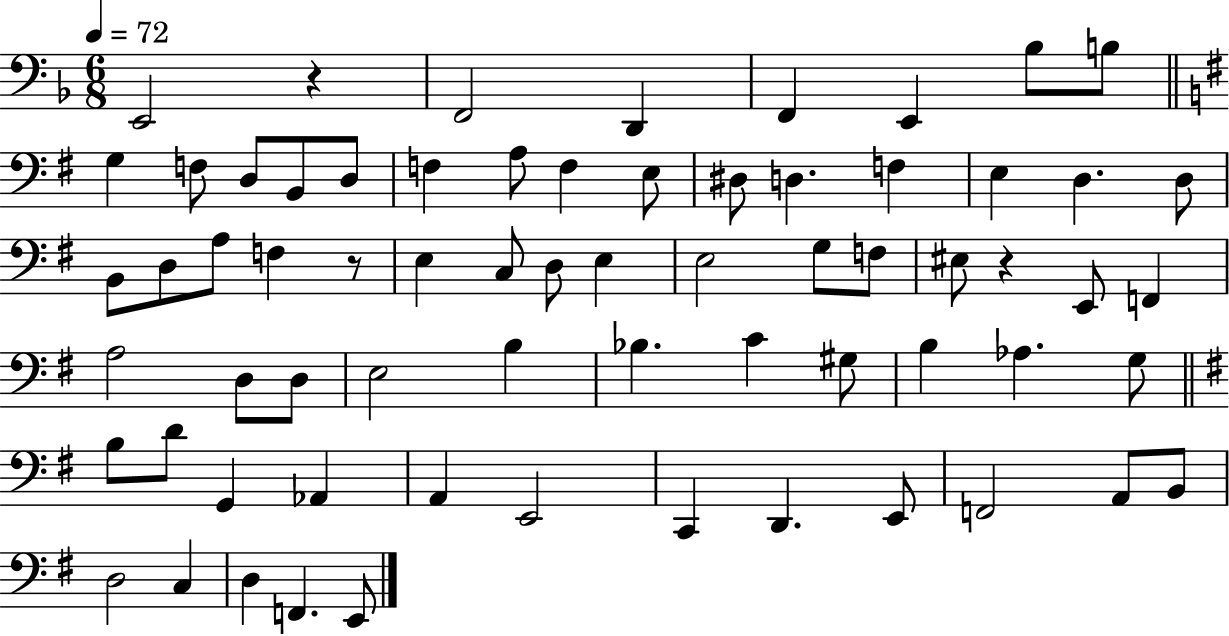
E2/h R/q F2/h D2/q F2/q E2/q Bb3/e B3/e G3/q F3/e D3/e B2/e D3/e F3/q A3/e F3/q E3/e D#3/e D3/q. F3/q E3/q D3/q. D3/e B2/e D3/e A3/e F3/q R/e E3/q C3/e D3/e E3/q E3/h G3/e F3/e E#3/e R/q E2/e F2/q A3/h D3/e D3/e E3/h B3/q Bb3/q. C4/q G#3/e B3/q Ab3/q. G3/e B3/e D4/e G2/q Ab2/q A2/q E2/h C2/q D2/q. E2/e F2/h A2/e B2/e D3/h C3/q D3/q F2/q. E2/e